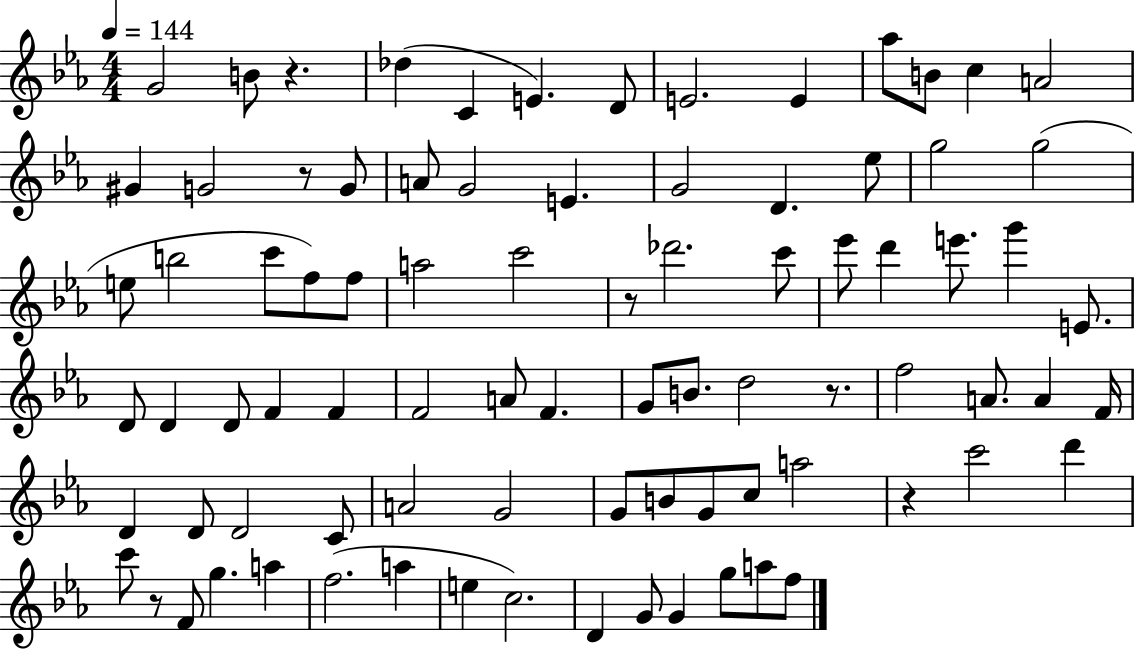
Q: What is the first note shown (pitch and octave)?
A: G4